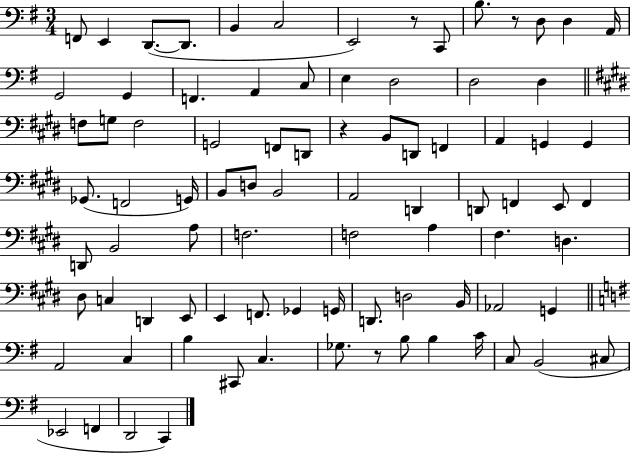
F2/e E2/q D2/e. D2/e. B2/q C3/h E2/h R/e C2/e B3/e. R/e D3/e D3/q A2/s G2/h G2/q F2/q. A2/q C3/e E3/q D3/h D3/h D3/q F3/e G3/e F3/h G2/h F2/e D2/e R/q B2/e D2/e F2/q A2/q G2/q G2/q Gb2/e. F2/h G2/s B2/e D3/e B2/h A2/h D2/q D2/e F2/q E2/e F2/q D2/e B2/h A3/e F3/h. F3/h A3/q F#3/q. D3/q. D#3/e C3/q D2/q E2/e E2/q F2/e. Gb2/q G2/s D2/e. D3/h B2/s Ab2/h G2/q A2/h C3/q B3/q C#2/e C3/q. Gb3/e. R/e B3/e B3/q C4/s C3/e B2/h C#3/e Eb2/h F2/q D2/h C2/q